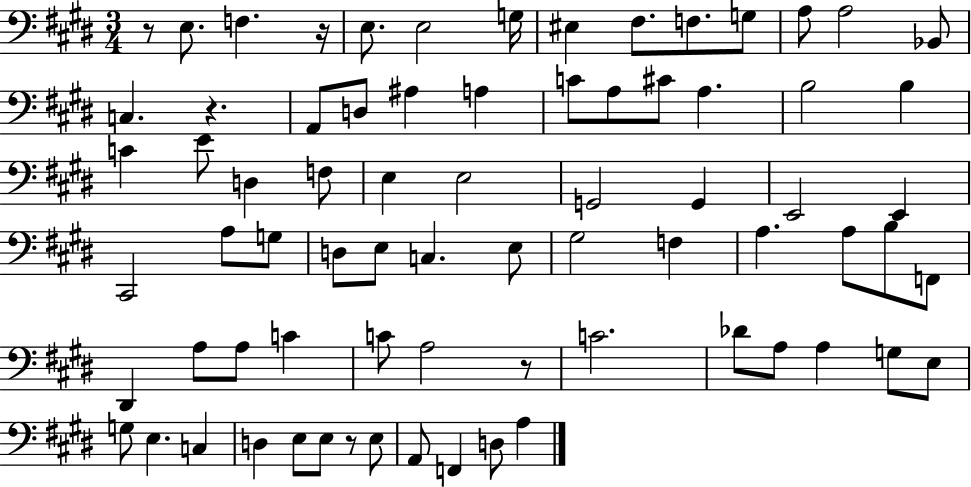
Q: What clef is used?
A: bass